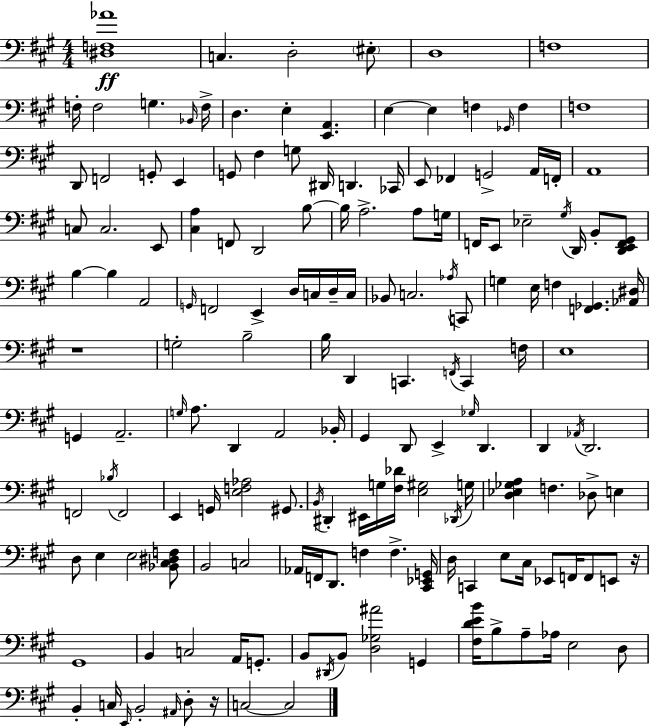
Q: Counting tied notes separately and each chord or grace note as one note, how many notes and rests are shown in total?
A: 163